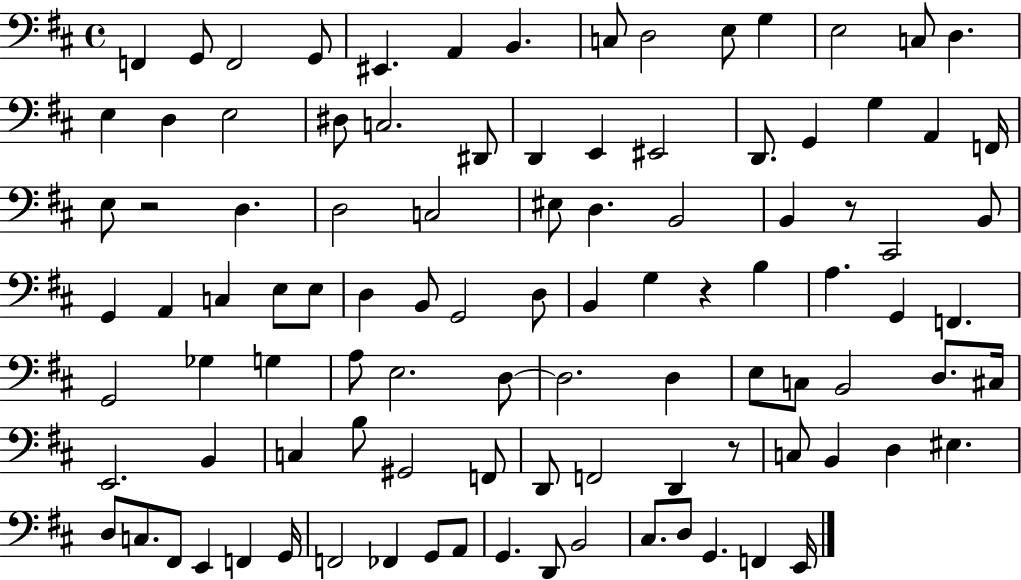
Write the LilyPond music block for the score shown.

{
  \clef bass
  \time 4/4
  \defaultTimeSignature
  \key d \major
  f,4 g,8 f,2 g,8 | eis,4. a,4 b,4. | c8 d2 e8 g4 | e2 c8 d4. | \break e4 d4 e2 | dis8 c2. dis,8 | d,4 e,4 eis,2 | d,8. g,4 g4 a,4 f,16 | \break e8 r2 d4. | d2 c2 | eis8 d4. b,2 | b,4 r8 cis,2 b,8 | \break g,4 a,4 c4 e8 e8 | d4 b,8 g,2 d8 | b,4 g4 r4 b4 | a4. g,4 f,4. | \break g,2 ges4 g4 | a8 e2. d8~ | d2. d4 | e8 c8 b,2 d8. cis16 | \break e,2. b,4 | c4 b8 gis,2 f,8 | d,8 f,2 d,4 r8 | c8 b,4 d4 eis4. | \break d8 c8. fis,8 e,4 f,4 g,16 | f,2 fes,4 g,8 a,8 | g,4. d,8 b,2 | cis8. d8 g,4. f,4 e,16 | \break \bar "|."
}